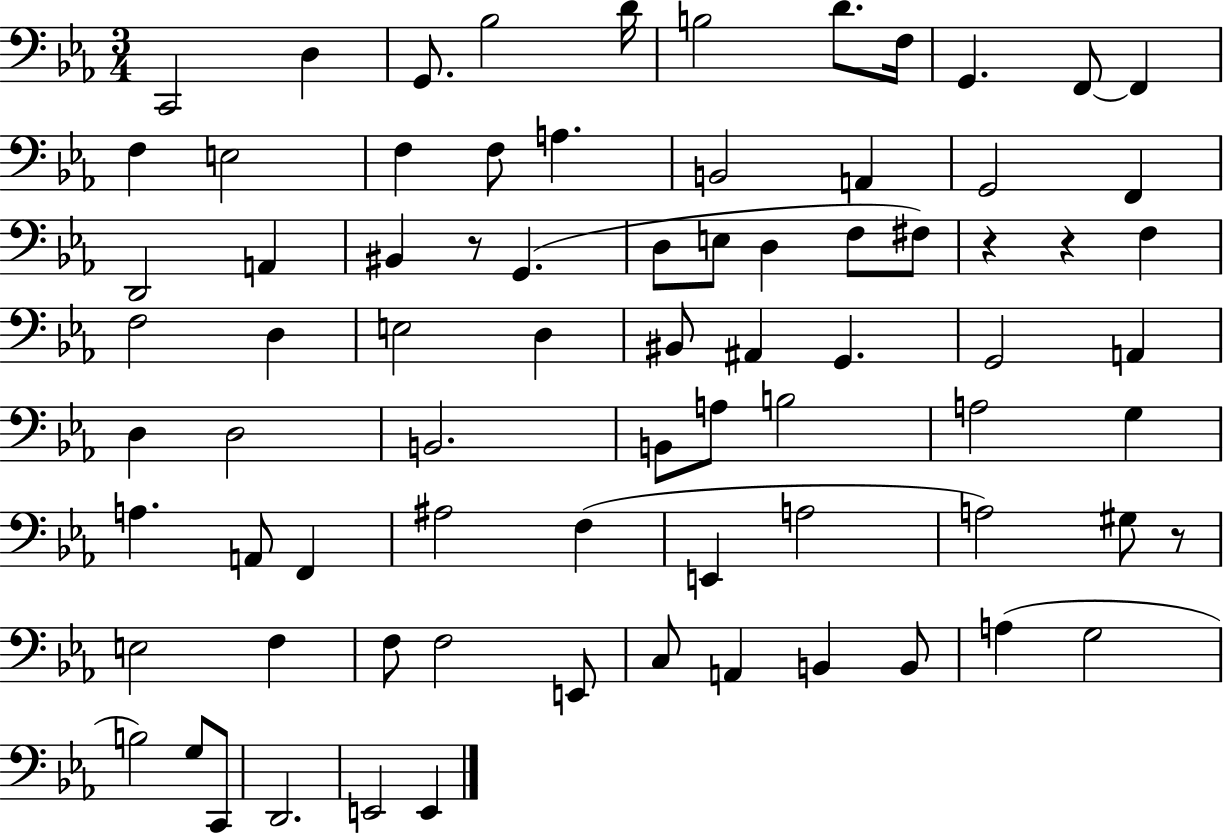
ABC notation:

X:1
T:
M:3/4
L:1/8
K:Eb clef=bass
C,,4 D,2 | G,,3/2 B,4 D/2 | =B,4 D3/2 F,/2 | G,,3 F,,- F,,2 |
F,2 =E,4 | F,2 F, =A,3 | =B,,4 =A,,2 | G,,4 F,,2 |
D,,4 =A,,2 | ^B,,2 z (G,,3 | D, =E, D,2 F, ^F,) | z2 z2 F,2 |
F,4 D,2 | =E,4 D,2 | ^B,, ^A,,2 G,,3 | G,,4 =A,,2 |
D,2 D,4 | =B,,6 | =B,, =A, =B,4 | =A,4 G,2 |
=A,3 =A,, F,,2 | ^A,4 (F,2 | =E,,2 =A,4 | =A,4) ^G, z |
=E,4 F,2 | F, F,4 =E,, | C, =A,,2 =B,,2 =B,, | (=A,2 G,4 |
=B,4) G, C,, | D,,6 | =E,,4 =E,,2 |]